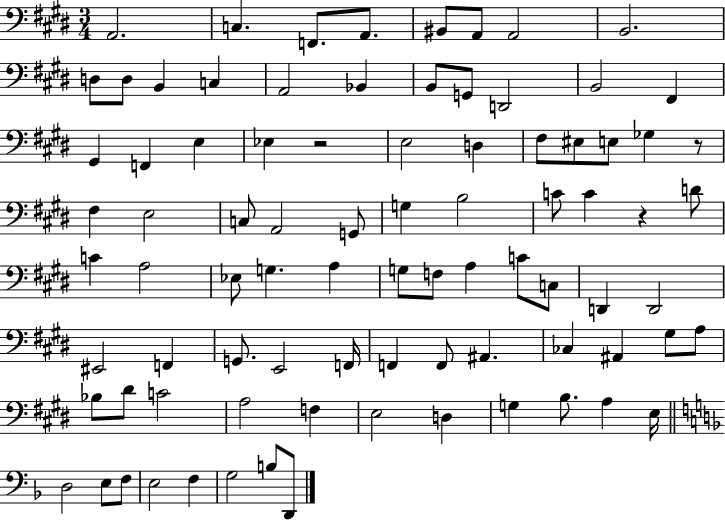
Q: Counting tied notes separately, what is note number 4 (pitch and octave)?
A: A2